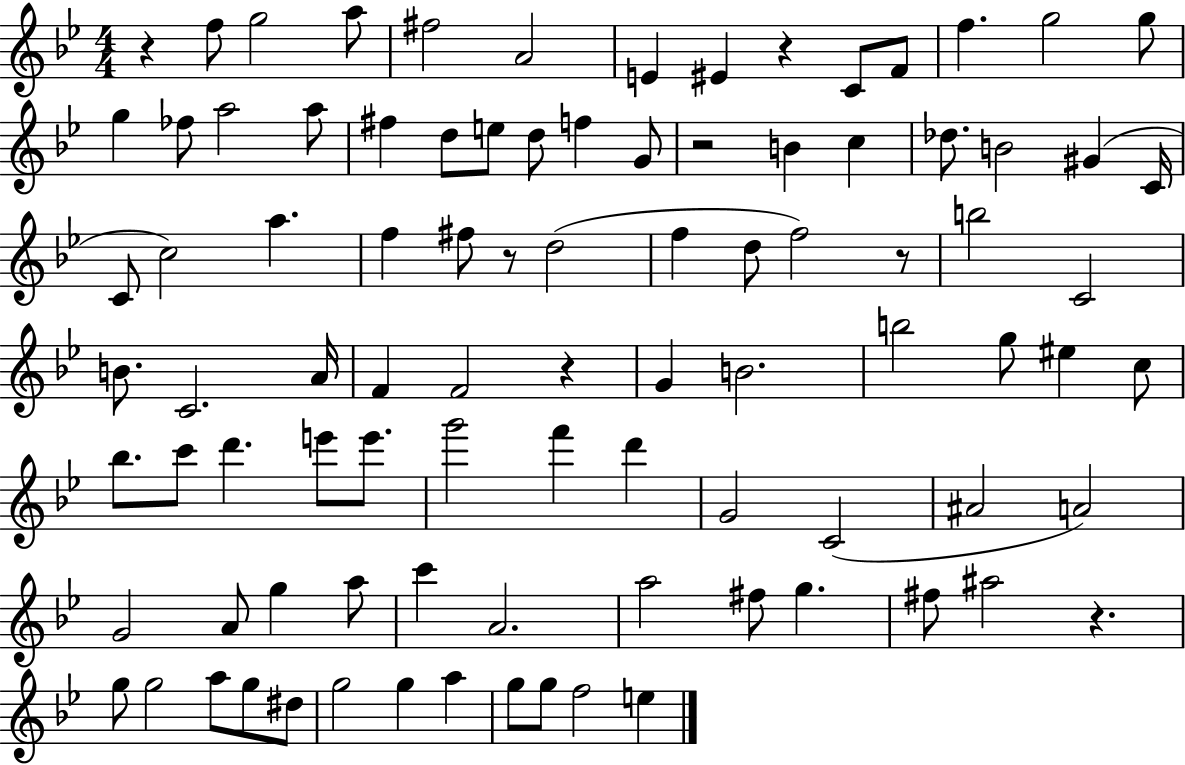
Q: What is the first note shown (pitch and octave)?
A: F5